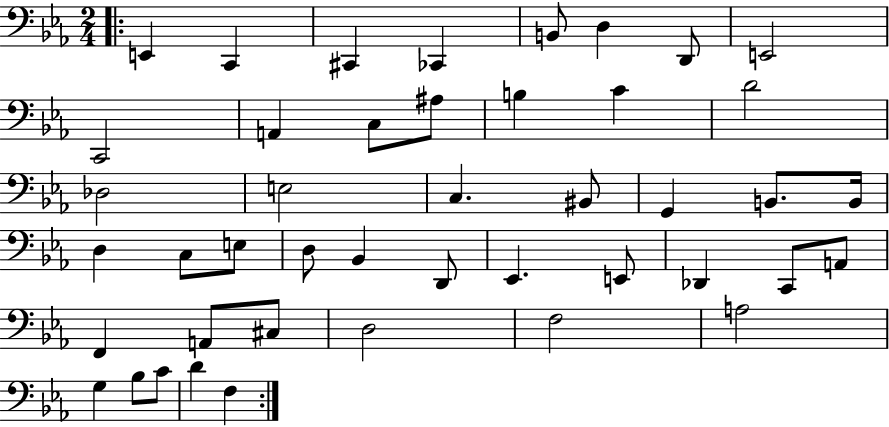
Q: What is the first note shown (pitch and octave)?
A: E2